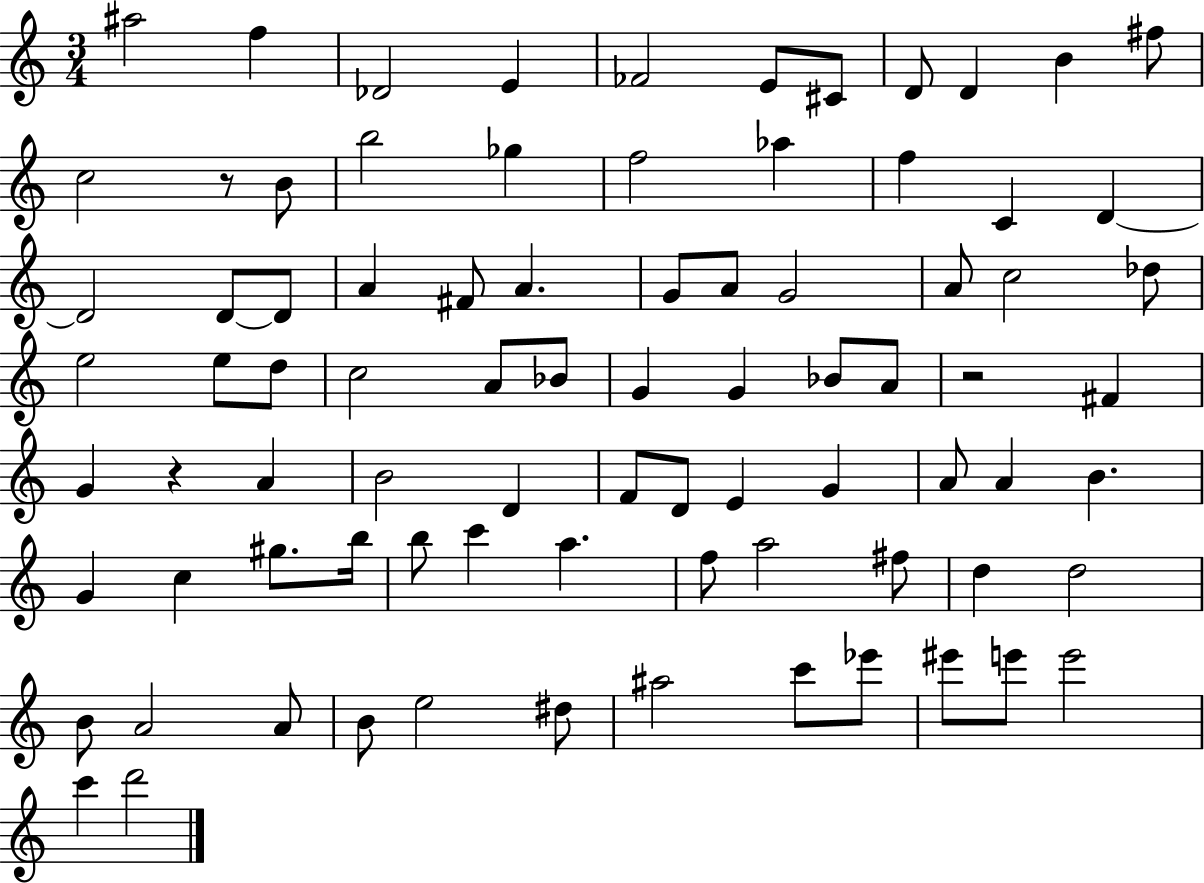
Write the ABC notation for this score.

X:1
T:
M:3/4
L:1/8
K:C
^a4 f2 | _D4 E2 | _F4 E ^C | D D2 B2 ^f |
c4 z B | b4 _g2 | f4 _a2 | f2 C2 D2- |
D4 D- D | A2 ^F A3 | G A G4 | A c4 _d |
e4 e d | c4 A _B | G2 G2 _B A | z4 ^F2 |
G2 z2 A2 | B4 D2 | F D E2 G2 | A A2 B3 |
G2 c2 ^g3/2 b/2 | b c'2 a3 | f a4 ^f | d2 d4 |
B A4 A | B e4 ^d | ^a4 c' _e' | ^e' =e' =e'4 |
c'2 d'4 |]